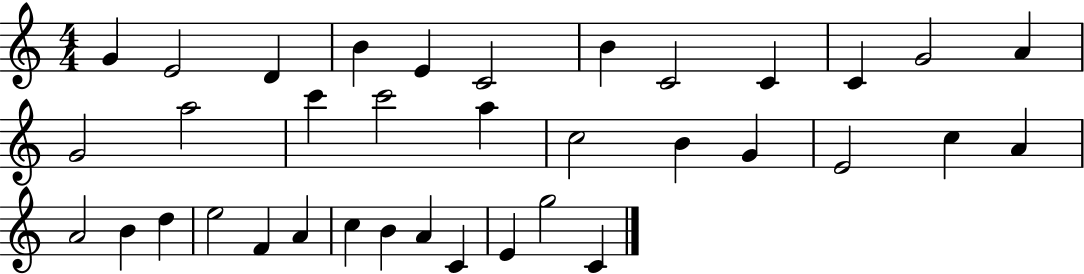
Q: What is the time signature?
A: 4/4